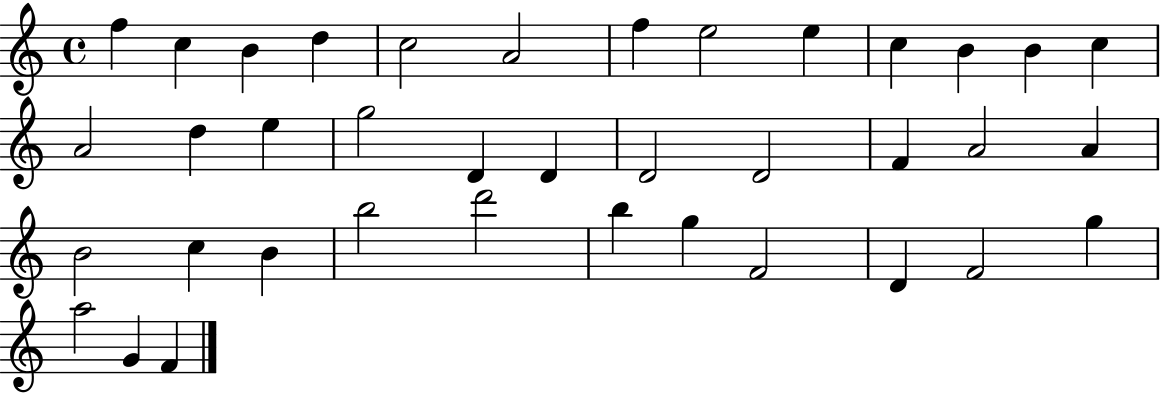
X:1
T:
M:C
L:1/8
K:C
f2 c2 B2 d2 | c4 A4 | f2 e4 e2 | c2 B2 B2 c2 |
A4 d2 e2 | g4 D2 D2 | D4 D4 | F2 A4 A2 |
B4 c2 B2 | b4 d'4 | b2 g2 F4 | D2 F4 g2 |
a4 G2 F2 |]